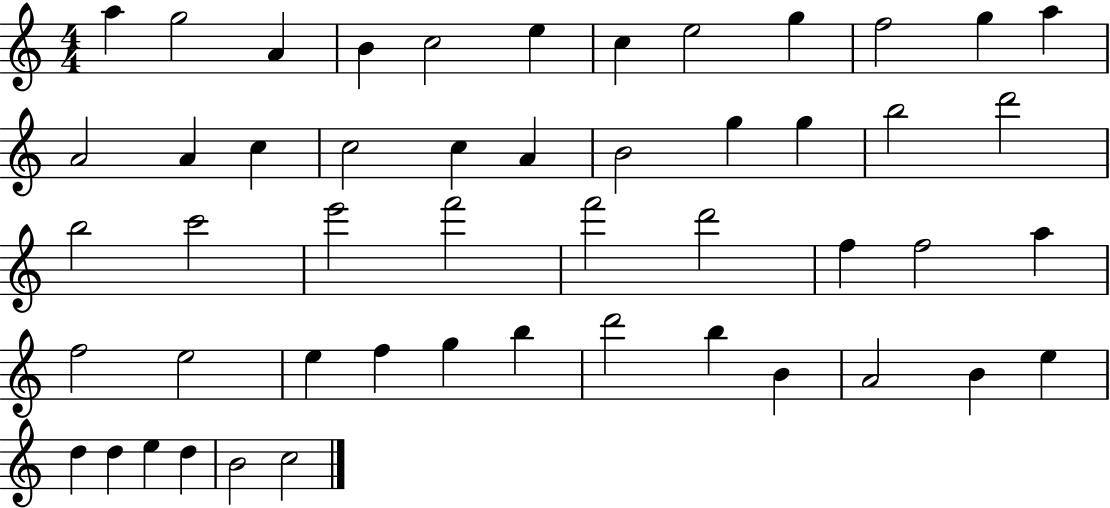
A5/q G5/h A4/q B4/q C5/h E5/q C5/q E5/h G5/q F5/h G5/q A5/q A4/h A4/q C5/q C5/h C5/q A4/q B4/h G5/q G5/q B5/h D6/h B5/h C6/h E6/h F6/h F6/h D6/h F5/q F5/h A5/q F5/h E5/h E5/q F5/q G5/q B5/q D6/h B5/q B4/q A4/h B4/q E5/q D5/q D5/q E5/q D5/q B4/h C5/h